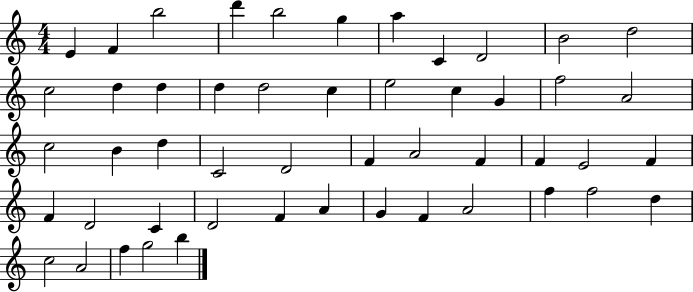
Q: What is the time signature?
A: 4/4